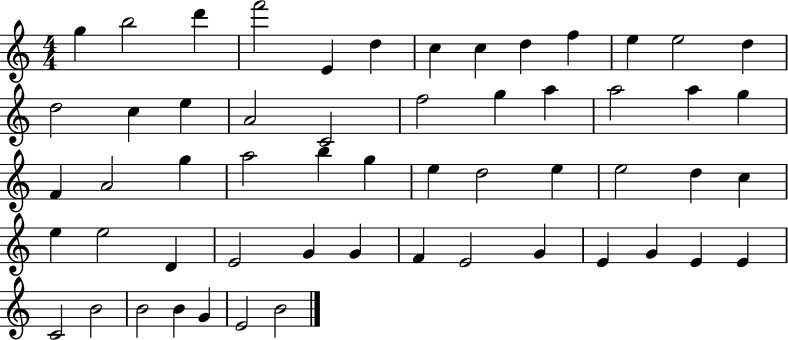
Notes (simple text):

G5/q B5/h D6/q F6/h E4/q D5/q C5/q C5/q D5/q F5/q E5/q E5/h D5/q D5/h C5/q E5/q A4/h C4/h F5/h G5/q A5/q A5/h A5/q G5/q F4/q A4/h G5/q A5/h B5/q G5/q E5/q D5/h E5/q E5/h D5/q C5/q E5/q E5/h D4/q E4/h G4/q G4/q F4/q E4/h G4/q E4/q G4/q E4/q E4/q C4/h B4/h B4/h B4/q G4/q E4/h B4/h